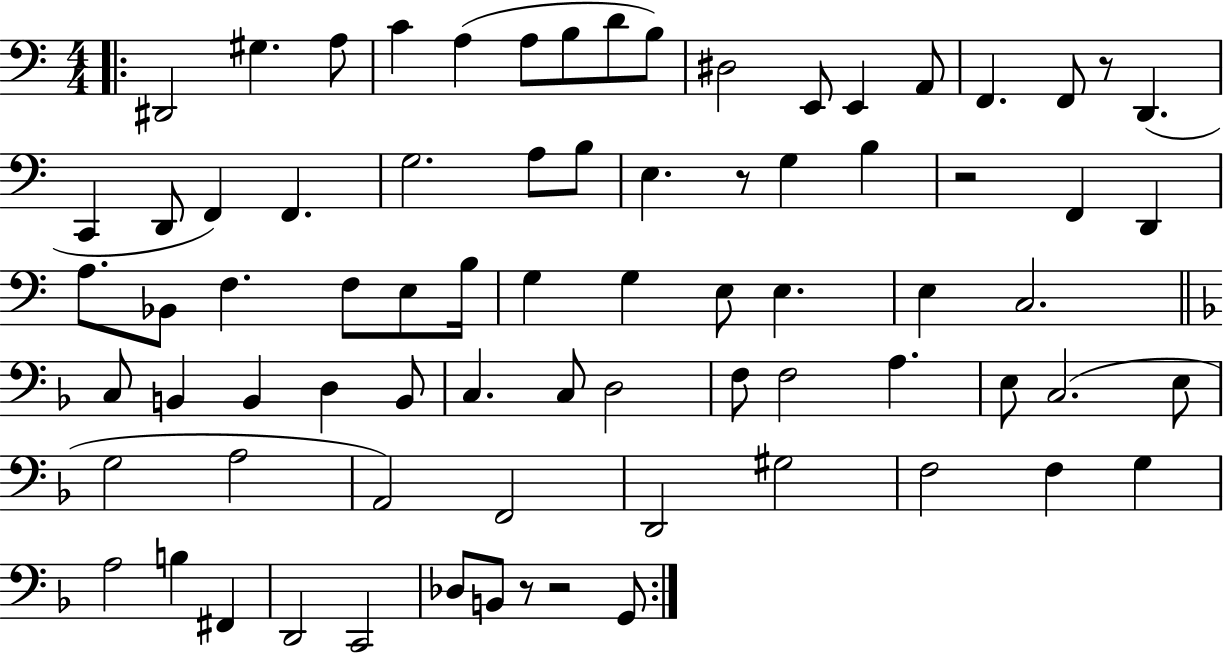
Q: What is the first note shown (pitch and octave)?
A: D#2